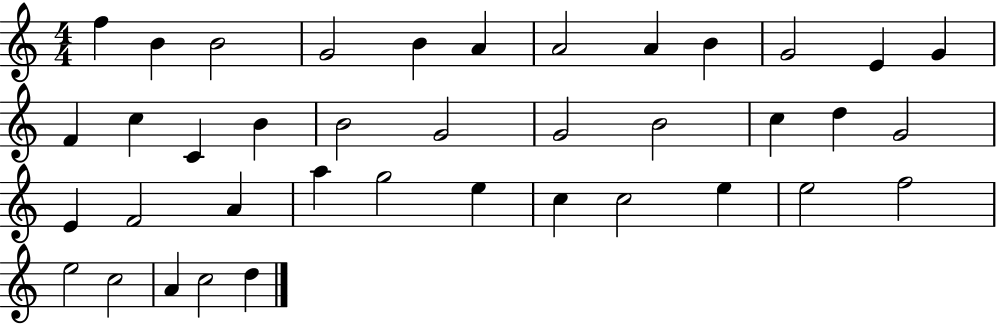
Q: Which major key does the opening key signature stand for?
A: C major